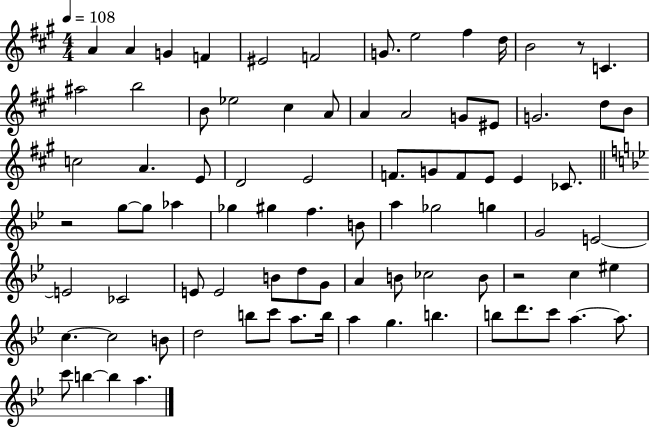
A4/q A4/q G4/q F4/q E#4/h F4/h G4/e. E5/h F#5/q D5/s B4/h R/e C4/q. A#5/h B5/h B4/e Eb5/h C#5/q A4/e A4/q A4/h G4/e E#4/e G4/h. D5/e B4/e C5/h A4/q. E4/e D4/h E4/h F4/e. G4/e F4/e E4/e E4/q Cb4/e. R/h G5/e G5/e Ab5/q Gb5/q G#5/q F5/q. B4/e A5/q Gb5/h G5/q G4/h E4/h E4/h Cb4/h E4/e E4/h B4/e D5/e G4/e A4/q B4/e Cb5/h B4/e R/h C5/q E#5/q C5/q. C5/h B4/e D5/h B5/e C6/e A5/e. B5/s A5/q G5/q. B5/q. B5/e D6/e. C6/e A5/q. A5/e. C6/e B5/q B5/q A5/q.